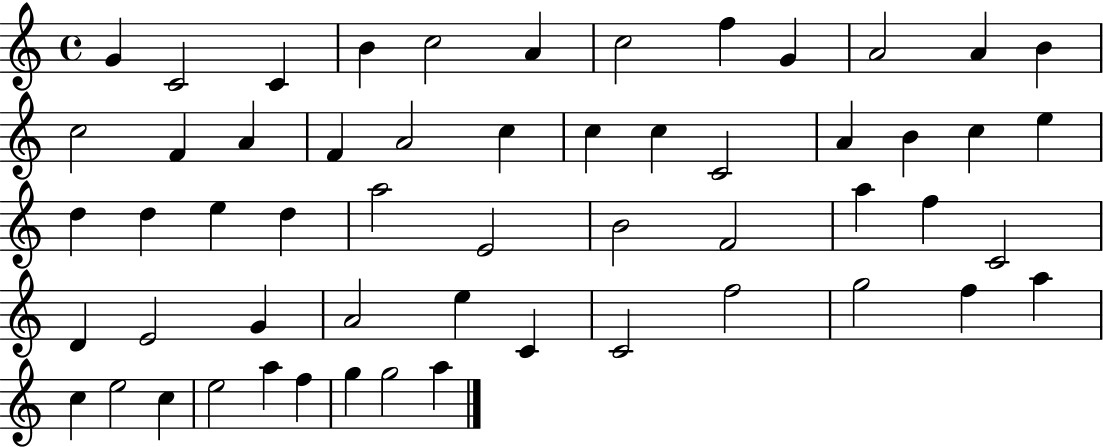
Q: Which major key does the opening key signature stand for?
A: C major